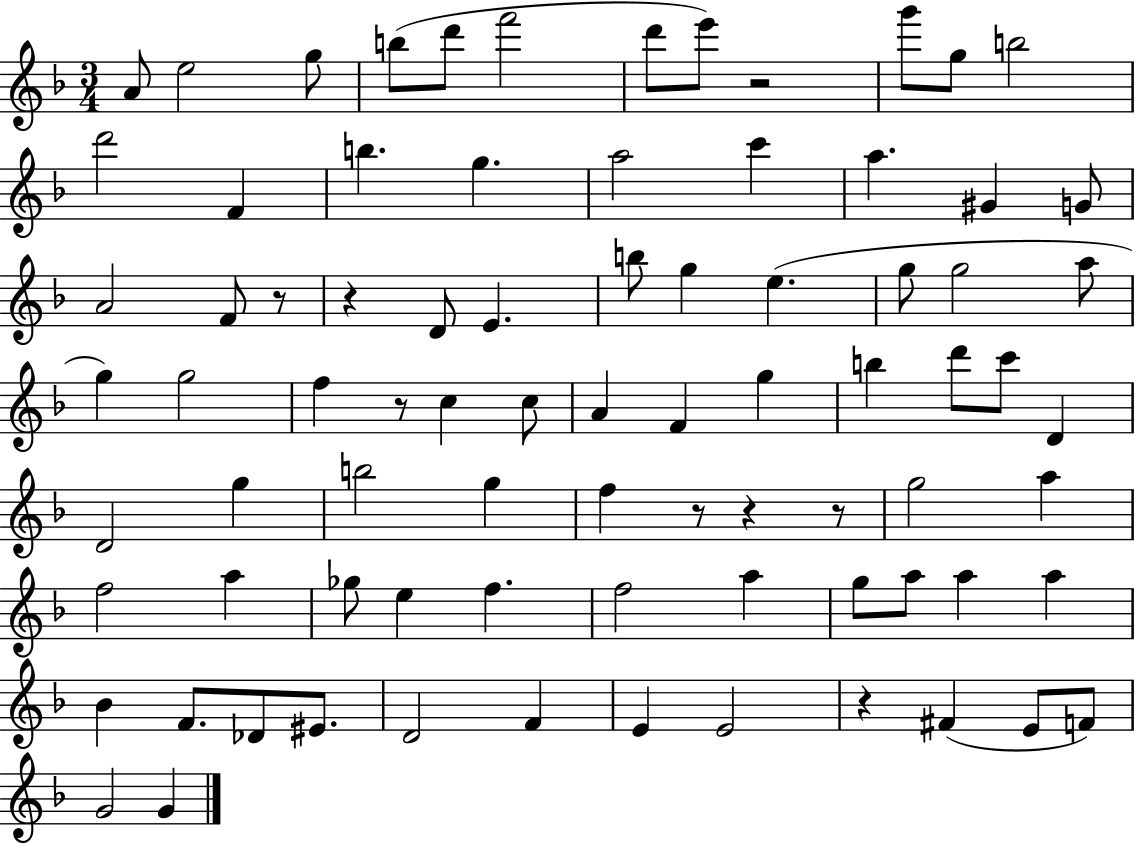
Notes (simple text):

A4/e E5/h G5/e B5/e D6/e F6/h D6/e E6/e R/h G6/e G5/e B5/h D6/h F4/q B5/q. G5/q. A5/h C6/q A5/q. G#4/q G4/e A4/h F4/e R/e R/q D4/e E4/q. B5/e G5/q E5/q. G5/e G5/h A5/e G5/q G5/h F5/q R/e C5/q C5/e A4/q F4/q G5/q B5/q D6/e C6/e D4/q D4/h G5/q B5/h G5/q F5/q R/e R/q R/e G5/h A5/q F5/h A5/q Gb5/e E5/q F5/q. F5/h A5/q G5/e A5/e A5/q A5/q Bb4/q F4/e. Db4/e E#4/e. D4/h F4/q E4/q E4/h R/q F#4/q E4/e F4/e G4/h G4/q